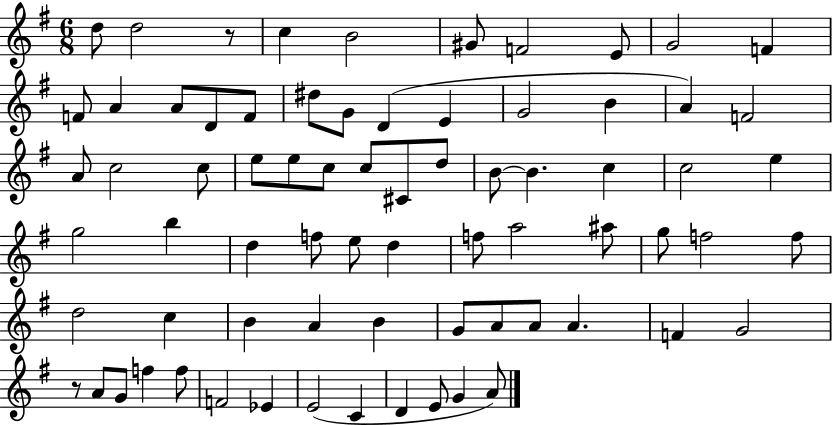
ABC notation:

X:1
T:
M:6/8
L:1/8
K:G
d d4 z | c2 B4 | ^G =F4 E | G4 =F2 |
=F A2 A D =F | ^d G (=D2 E2 | G4 B2 | A2) =F4 |
A c4 c | e e c c ^C d | B- B3 c2 | c4 e2 |
g4 b2 | d2 =f e d2 | =f a4 ^a | g =f4 =f |
d4 c2 | B2 A2 B2 | G A A A3 | =F2 G4 |
z A G =f2 =f | =F4 _E2 | (E4 C2 | D2 E G2 A) |]